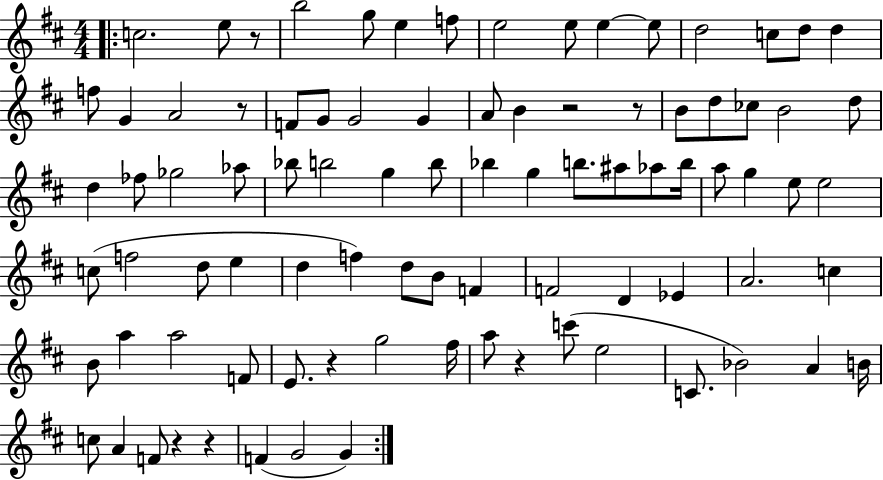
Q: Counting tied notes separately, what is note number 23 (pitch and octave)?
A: B4